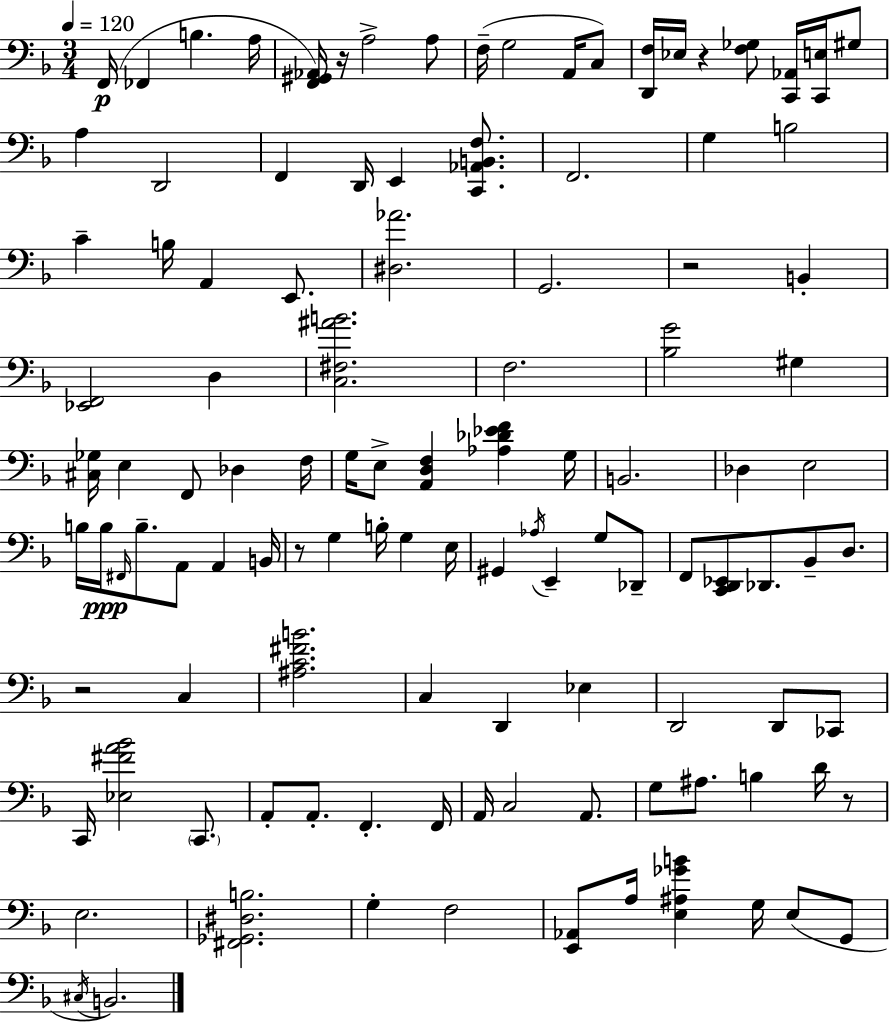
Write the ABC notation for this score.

X:1
T:
M:3/4
L:1/8
Q:1/4=120
K:Dm clef=bass
(!p!F,,/2 _F,,2 =B,3 A,/2 | [F,,^G,,_A,,]/2) z/2 !accent!=A,4 =A, | (!tenuto!F,/2 G,4 A,,/2 C,) | [D,,F,]/2 _E,/2 z2 [F,_G,] [C,,_A,,]/2 [C,,=E,]/2 ^G, |
A,2 D,,4 | F,,2 D,,/2 E,,2 [C,,_A,,=B,,F,]3/2 | F,,6 | G,2 =B,4 |
!tenuto!C2 =B,/2 A,,2 E,,3/2 | [^D,_A]6 | G,,6 | z4 .=B,,2 |
[_E,,F,,]4 D,2 | [C,^F,^A=B]6 | F,6 | [B,G]4 ^G,2 |
[^C,_G,]/2 E,2 F,, _D,2 F,/2 | G,/2 !accent!E, [A,,D,F,]2 [_A,_D_EF]2 G,/2 | =B,,6 | _D,2 E,4 |
=B,/2 !ppp!=B,/2 {^F,,/2} !tenuto!=B,3/2 A,, A,,2 =B,,/2 | z G,2 .=B,/2 G,2 E,/2 | ^G,,2 {/_A,/2} !tenuto!E,,2 =G, !tenuto!_D,, | F,, [C,,D,,_E,,] _D,,3/2 !tenuto!B,, =D,3/2 |
z4 C,2 | [^A,C^F=B]6 | C,2 D,,2 _E,2 | D,,4 D,, _C,, |
C,,/2 [_E,^FAB]4 C,,3/2 | .A,, .A,,3/2 .F,,3 F,,/2 | A,,/2 C,4 A,,3/2 | G, ^A,3/2 =B,2 D/2 z |
E,6 | [^F,,_G,,^D,=B,]6 | .G,2 F,4 | [E,,_A,,] =A,/2 [E,^A,_G=B]2 =G,/2 (E, =G,, |
{/^C,/2} =B,,6) |]